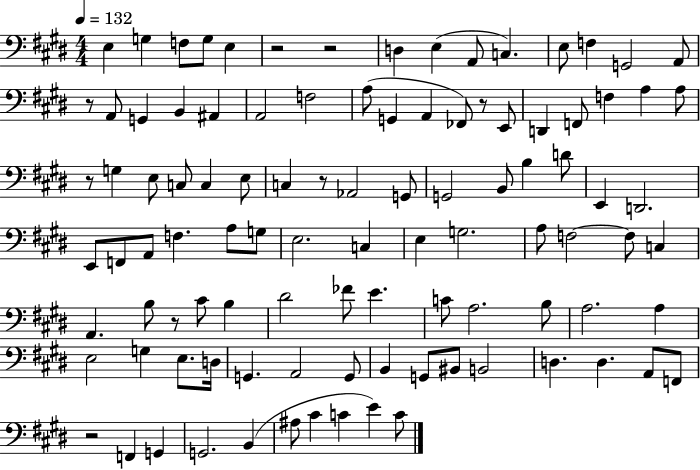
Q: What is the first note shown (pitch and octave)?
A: E3